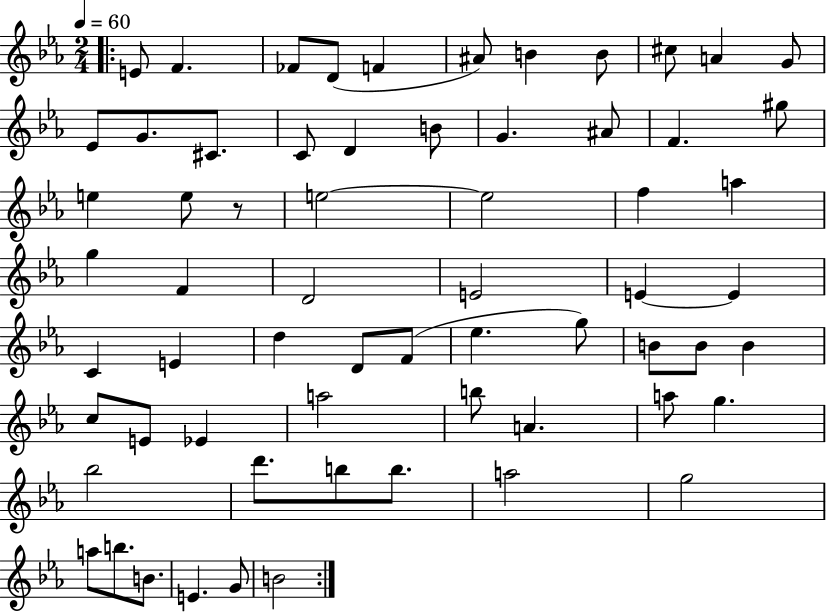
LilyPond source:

{
  \clef treble
  \numericTimeSignature
  \time 2/4
  \key ees \major
  \tempo 4 = 60
  \repeat volta 2 { \bar ".|:" e'8 f'4. | fes'8 d'8( f'4 | ais'8) b'4 b'8 | cis''8 a'4 g'8 | \break ees'8 g'8. cis'8. | c'8 d'4 b'8 | g'4. ais'8 | f'4. gis''8 | \break e''4 e''8 r8 | e''2~ | e''2 | f''4 a''4 | \break g''4 f'4 | d'2 | e'2 | e'4~ e'4 | \break c'4 e'4 | d''4 d'8 f'8( | ees''4. g''8) | b'8 b'8 b'4 | \break c''8 e'8 ees'4 | a''2 | b''8 a'4. | a''8 g''4. | \break bes''2 | d'''8. b''8 b''8. | a''2 | g''2 | \break a''8 b''8. b'8. | e'4. g'8 | b'2 | }
}